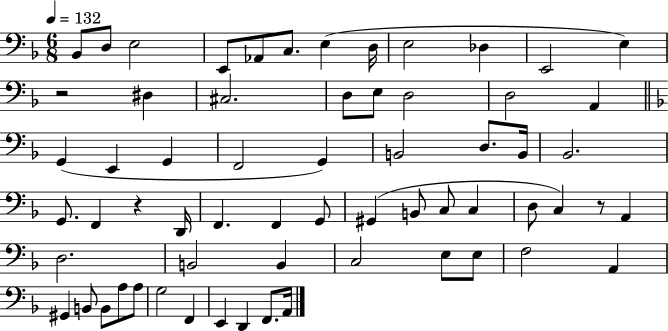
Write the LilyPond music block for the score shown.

{
  \clef bass
  \numericTimeSignature
  \time 6/8
  \key f \major
  \tempo 4 = 132
  bes,8 d8 e2 | e,8 aes,8 c8. e4( d16 | e2 des4 | e,2 e4) | \break r2 dis4 | cis2. | d8 e8 d2 | d2 a,4 | \break \bar "||" \break \key f \major g,4( e,4 g,4 | f,2 g,4) | b,2 d8. b,16 | bes,2. | \break g,8. f,4 r4 d,16 | f,4. f,4 g,8 | gis,4( b,8 c8 c4 | d8 c4) r8 a,4 | \break d2. | b,2 b,4 | c2 e8 e8 | f2 a,4 | \break gis,4 b,8 b,8 a8 a8 | g2 f,4 | e,4 d,4 f,8. a,16 | \bar "|."
}